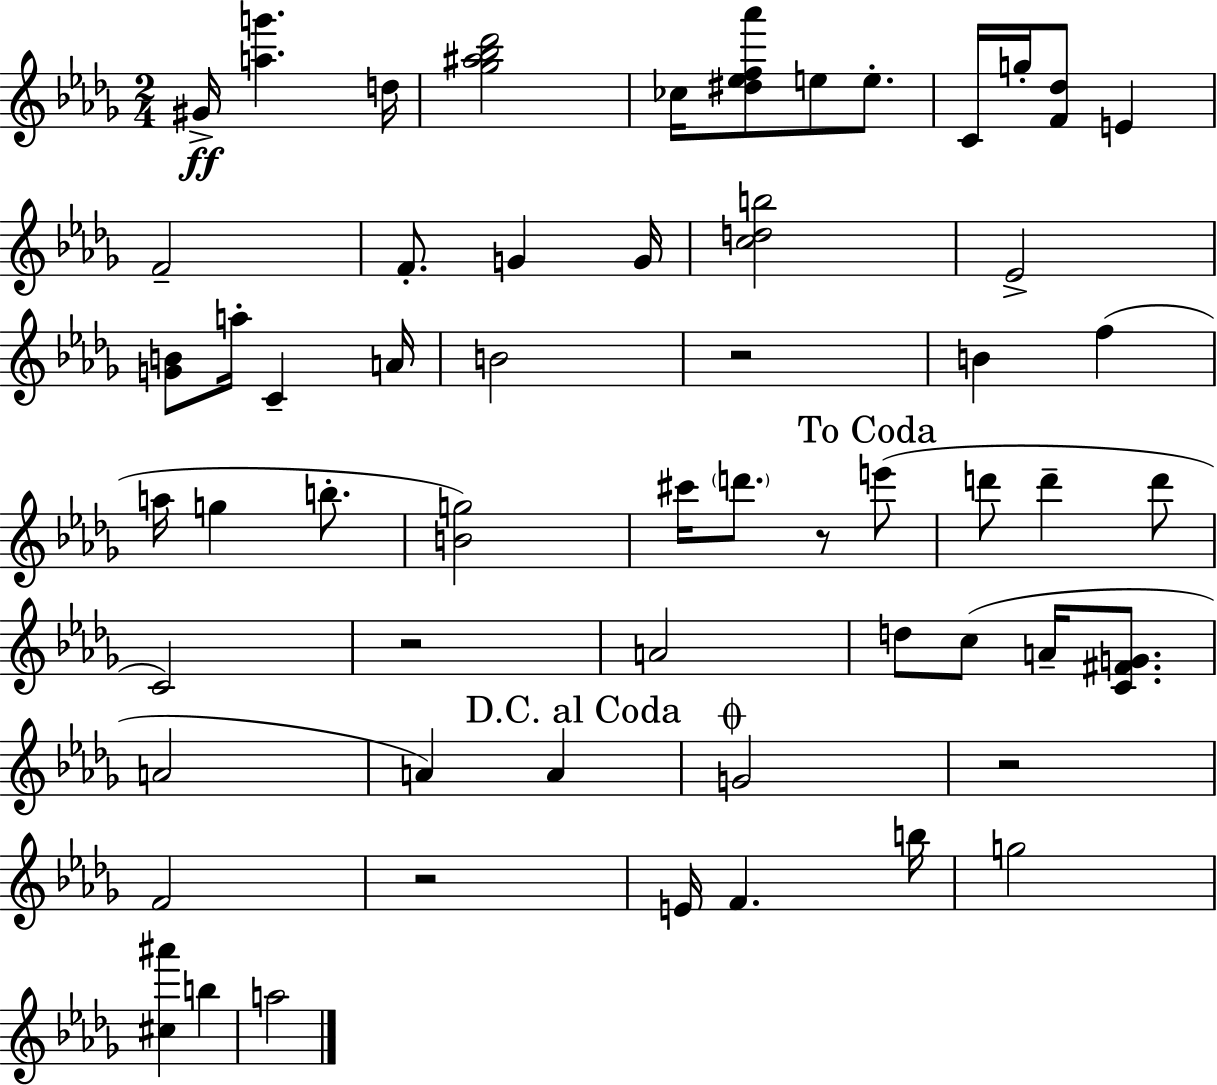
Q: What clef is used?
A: treble